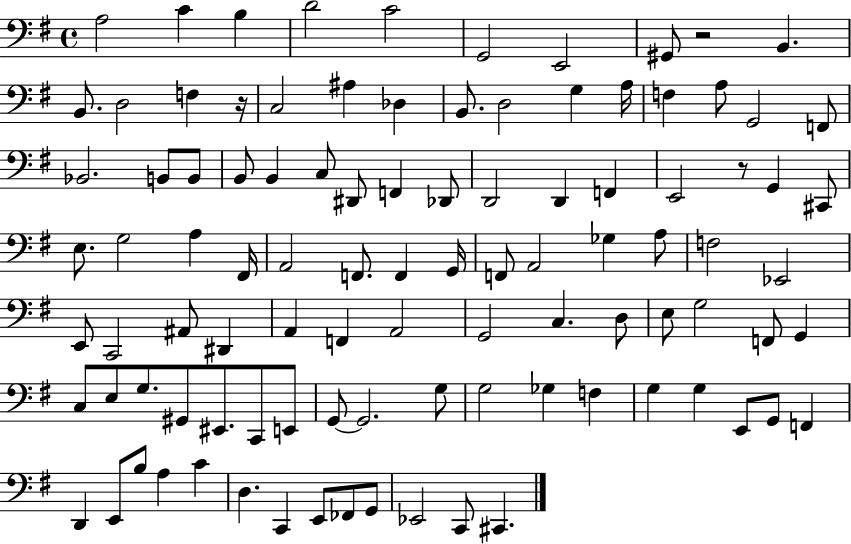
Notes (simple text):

A3/h C4/q B3/q D4/h C4/h G2/h E2/h G#2/e R/h B2/q. B2/e. D3/h F3/q R/s C3/h A#3/q Db3/q B2/e. D3/h G3/q A3/s F3/q A3/e G2/h F2/e Bb2/h. B2/e B2/e B2/e B2/q C3/e D#2/e F2/q Db2/e D2/h D2/q F2/q E2/h R/e G2/q C#2/e E3/e. G3/h A3/q F#2/s A2/h F2/e. F2/q G2/s F2/e A2/h Gb3/q A3/e F3/h Eb2/h E2/e C2/h A#2/e D#2/q A2/q F2/q A2/h G2/h C3/q. D3/e E3/e G3/h F2/e G2/q C3/e E3/e G3/e. G#2/e E#2/e. C2/e E2/e G2/e G2/h. G3/e G3/h Gb3/q F3/q G3/q G3/q E2/e G2/e F2/q D2/q E2/e B3/e A3/q C4/q D3/q. C2/q E2/e Fb2/e G2/e Eb2/h C2/e C#2/q.